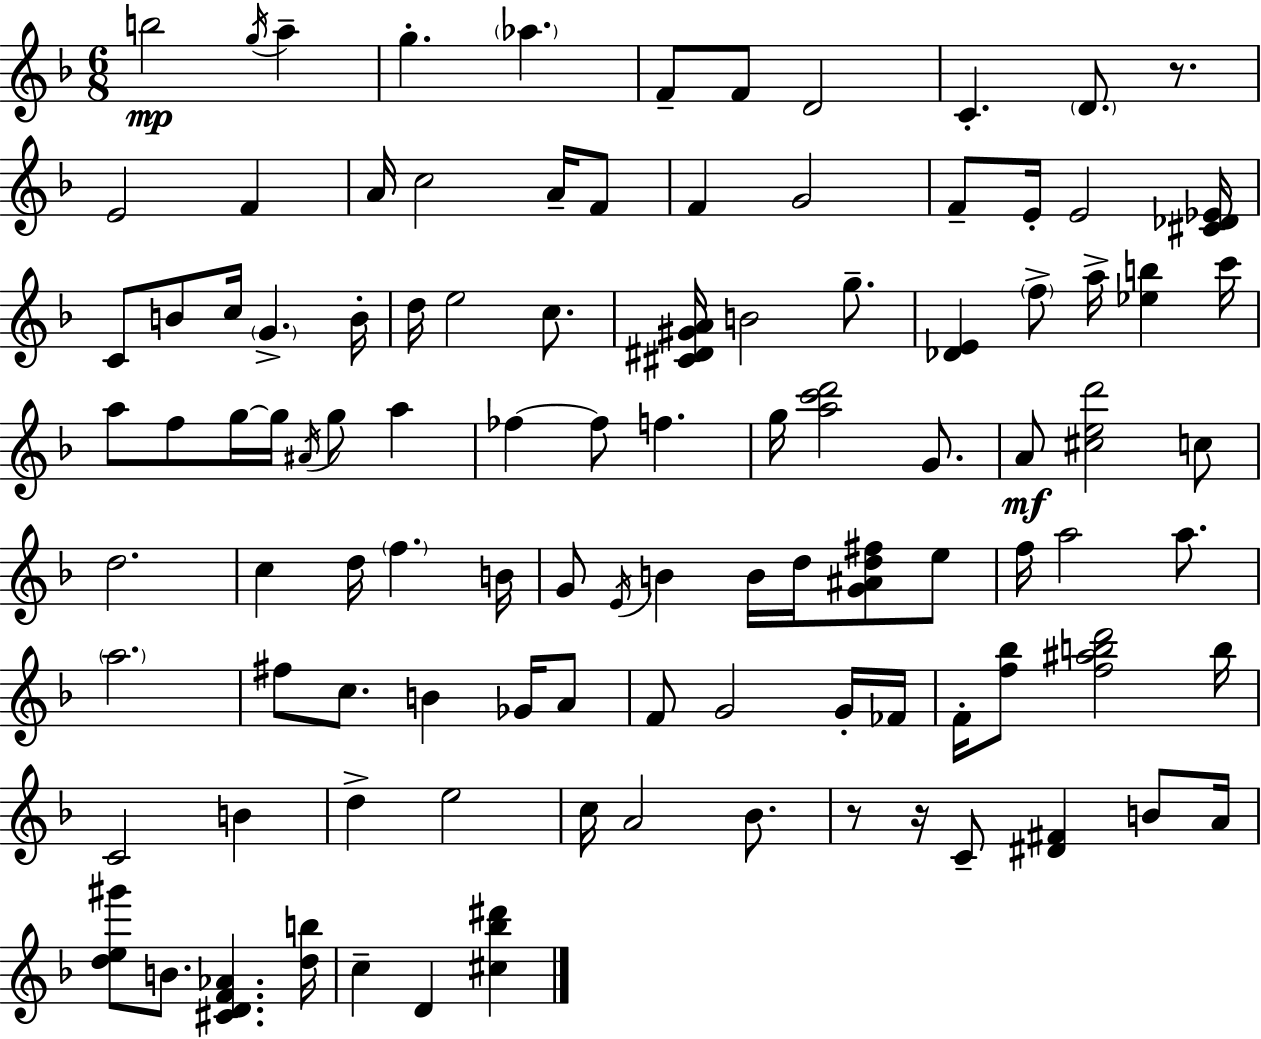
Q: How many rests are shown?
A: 3